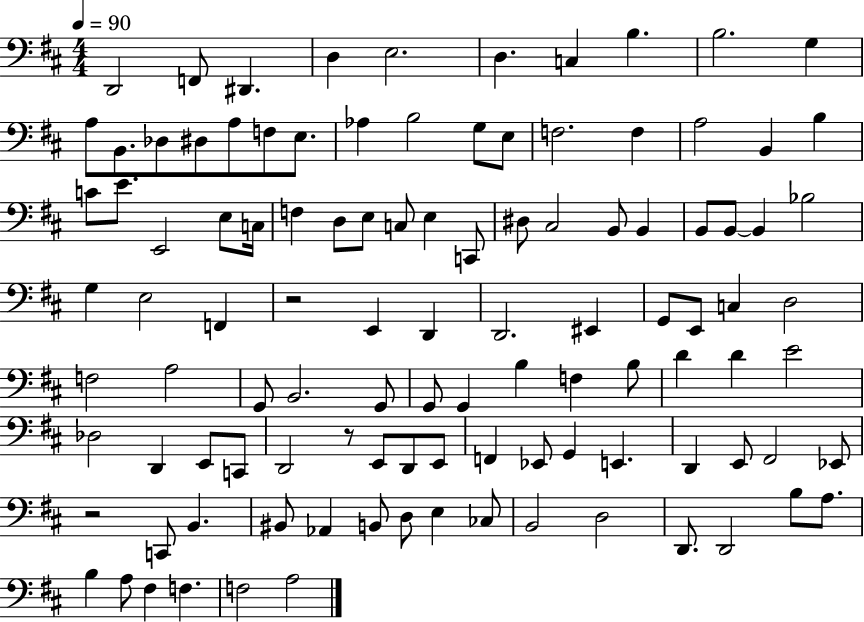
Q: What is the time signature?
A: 4/4